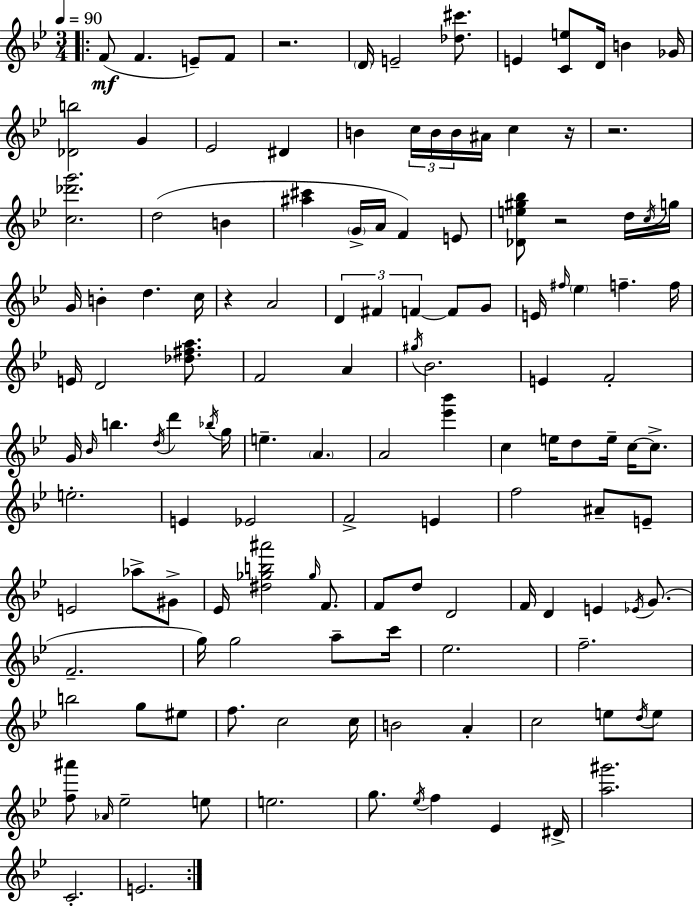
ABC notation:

X:1
T:
M:3/4
L:1/8
Q:1/4=90
K:Gm
|: (!mf!F F3 !tenuto!=E) F | z6 | D/2 !tenuto!=E4 [_d^c']3/2 | =E2 [C=e] D/2 =B2 _G/2 |
[_D=b]4 G2 | E4 ^D2 | =B2 (3c/2 =B/2 =B/2 ^A/2 c2 z/2 | z6 |
[c_d'g']6 | (d4 =B2 | [^a^c']2 !accent!G/2 =A/2 F2) =E | [_D=e^gb] z4 =d/2 {/c/2} =g/2 |
G/2 .=B2 d3 c/2 | z2 A4 | (3D2 ^F2 =F2- =F G | =E/2 {^f/2} _e2 !tenuto!=f3 =f/2 |
=E/2 D4 [_d^fa]3/2 | F4 A2 | {/^g/2} B6 | =E2 .F4 |
G/2 {B/2} =b3 {/d/2} d'2 {/_b/2} g/2 | !tenuto!=e3 A3 | A4 [e'b']2 | c2 =e/2 d !tenuto!=e/2 c/2- !accent!c3/2 |
.=e6 | =E2 _E4 | !accent!F4 =E2 | f4 !tenuto!^A !tenuto!=E |
=E4 !accent!_a !accent!^G | E/2 [^d_g=b^a']4 {_g/2} F3/2 | F d D4 | F/2 D2 =E2 {/_E/2} (G3/2 |
!tenuto!F6 | g/2) g4 !tenuto!a c'/2 | e6 | !tenuto!f6 |
=b4 g ^e | f3/2 c4 c/2 | =B4 .A2 | c4 =e {/d/2} =e |
[f^a'] {_A/2} !tenuto!e4 =e | =e6 | g3/2 {/e/2} f2 E2 !accent!^D/2 | [a^g']6 |
.C6 | =E6 :|